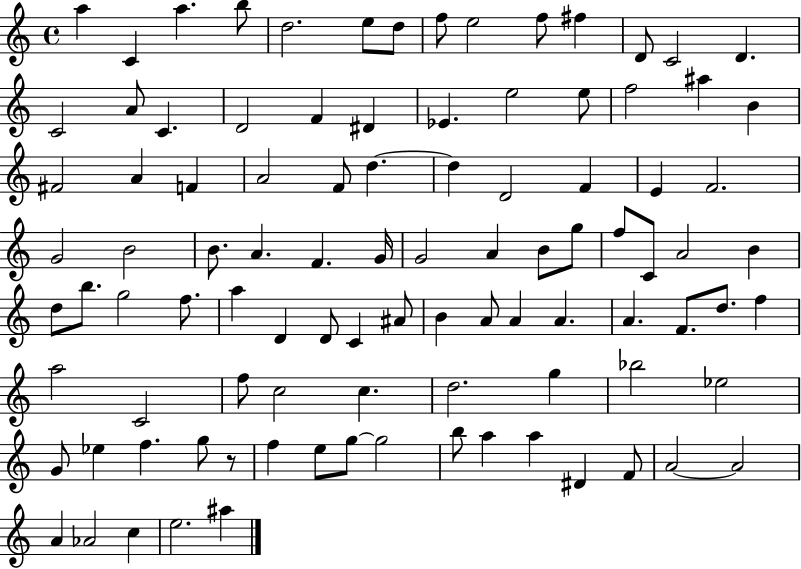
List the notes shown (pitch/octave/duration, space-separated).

A5/q C4/q A5/q. B5/e D5/h. E5/e D5/e F5/e E5/h F5/e F#5/q D4/e C4/h D4/q. C4/h A4/e C4/q. D4/h F4/q D#4/q Eb4/q. E5/h E5/e F5/h A#5/q B4/q F#4/h A4/q F4/q A4/h F4/e D5/q. D5/q D4/h F4/q E4/q F4/h. G4/h B4/h B4/e. A4/q. F4/q. G4/s G4/h A4/q B4/e G5/e F5/e C4/e A4/h B4/q D5/e B5/e. G5/h F5/e. A5/q D4/q D4/e C4/q A#4/e B4/q A4/e A4/q A4/q. A4/q. F4/e. D5/e. F5/q A5/h C4/h F5/e C5/h C5/q. D5/h. G5/q Bb5/h Eb5/h G4/e Eb5/q F5/q. G5/e R/e F5/q E5/e G5/e G5/h B5/e A5/q A5/q D#4/q F4/e A4/h A4/h A4/q Ab4/h C5/q E5/h. A#5/q